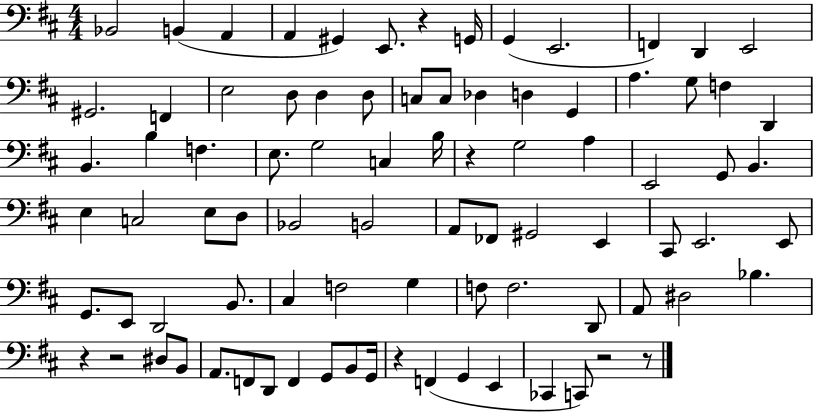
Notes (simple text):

Bb2/h B2/q A2/q A2/q G#2/q E2/e. R/q G2/s G2/q E2/h. F2/q D2/q E2/h G#2/h. F2/q E3/h D3/e D3/q D3/e C3/e C3/e Db3/q D3/q G2/q A3/q. G3/e F3/q D2/q B2/q. B3/q F3/q. E3/e. G3/h C3/q B3/s R/q G3/h A3/q E2/h G2/e B2/q. E3/q C3/h E3/e D3/e Bb2/h B2/h A2/e Fb2/e G#2/h E2/q C#2/e E2/h. E2/e G2/e. E2/e D2/h B2/e. C#3/q F3/h G3/q F3/e F3/h. D2/e A2/e D#3/h Bb3/q. R/q R/h D#3/e B2/e A2/e. F2/e D2/e F2/q G2/e B2/e G2/s R/q F2/q G2/q E2/q Cb2/q C2/e R/h R/e